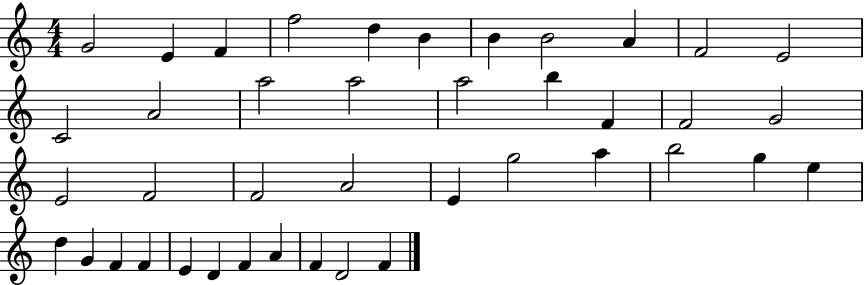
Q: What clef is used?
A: treble